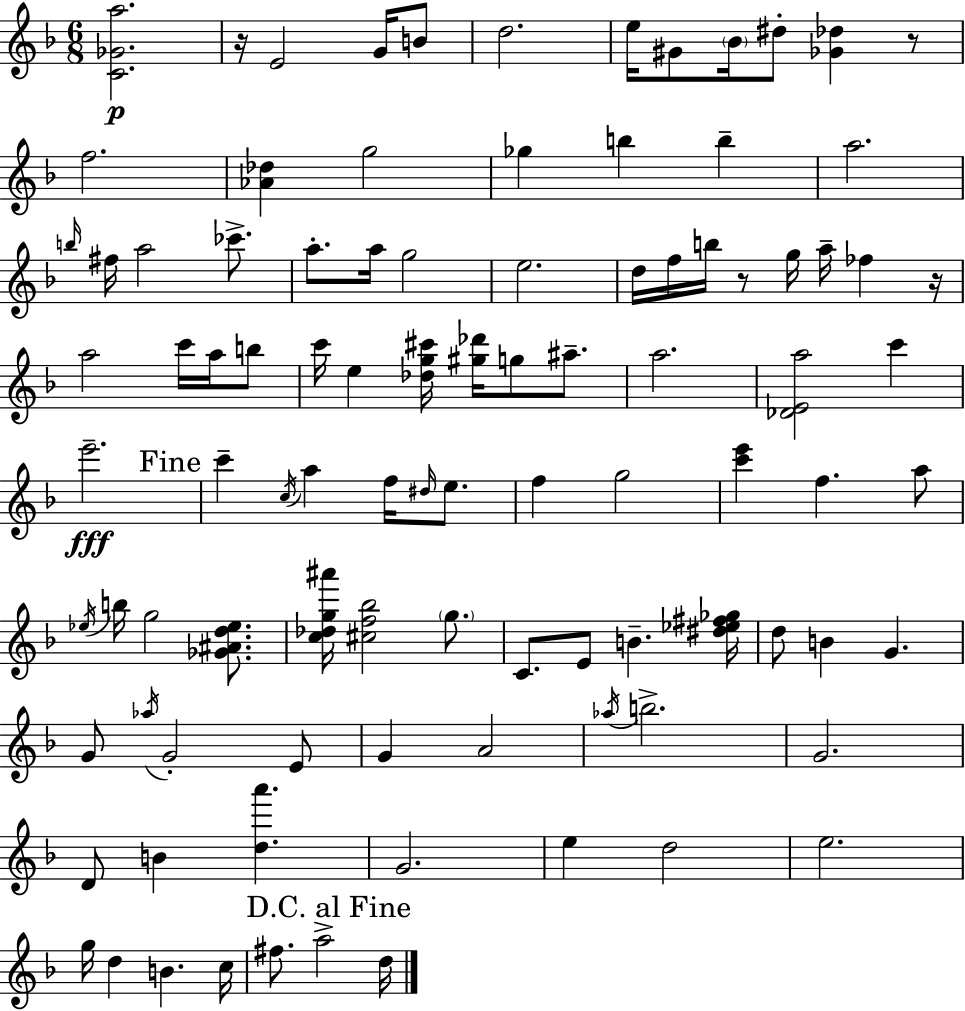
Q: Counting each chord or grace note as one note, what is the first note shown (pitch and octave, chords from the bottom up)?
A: [C4,Gb4,A5]